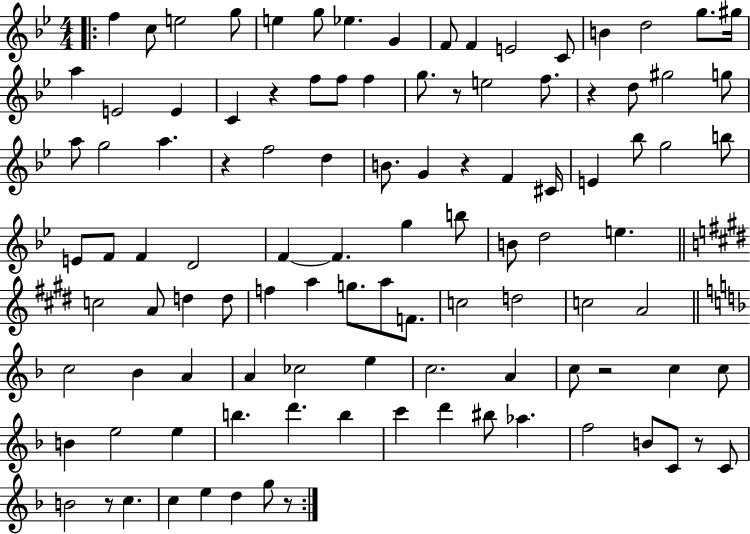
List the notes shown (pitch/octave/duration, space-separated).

F5/q C5/e E5/h G5/e E5/q G5/e Eb5/q. G4/q F4/e F4/q E4/h C4/e B4/q D5/h G5/e. G#5/s A5/q E4/h E4/q C4/q R/q F5/e F5/e F5/q G5/e. R/e E5/h F5/e. R/q D5/e G#5/h G5/e A5/e G5/h A5/q. R/q F5/h D5/q B4/e. G4/q R/q F4/q C#4/s E4/q Bb5/e G5/h B5/e E4/e F4/e F4/q D4/h F4/q F4/q. G5/q B5/e B4/e D5/h E5/q. C5/h A4/e D5/q D5/e F5/q A5/q G5/e. A5/e F4/e. C5/h D5/h C5/h A4/h C5/h Bb4/q A4/q A4/q Cb5/h E5/q C5/h. A4/q C5/e R/h C5/q C5/e B4/q E5/h E5/q B5/q. D6/q. B5/q C6/q D6/q B#5/e Ab5/q. F5/h B4/e C4/e R/e C4/e B4/h R/e C5/q. C5/q E5/q D5/q G5/e R/e